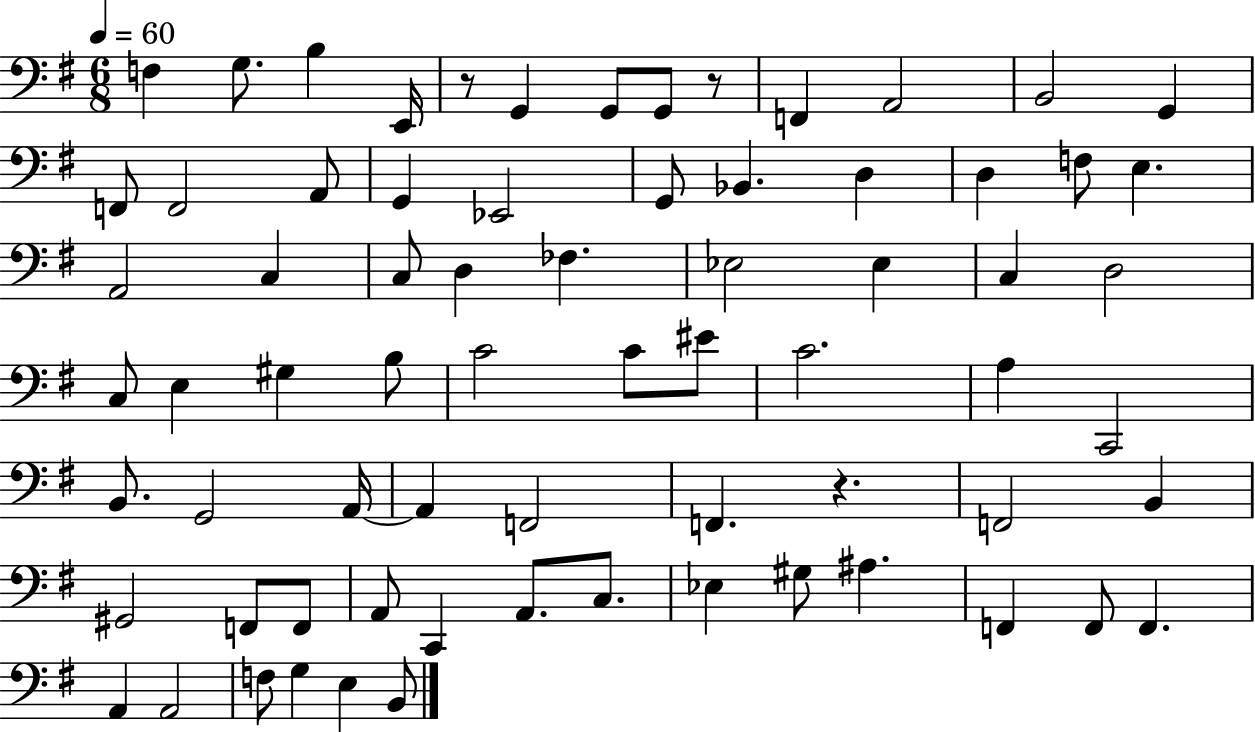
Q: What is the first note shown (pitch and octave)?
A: F3